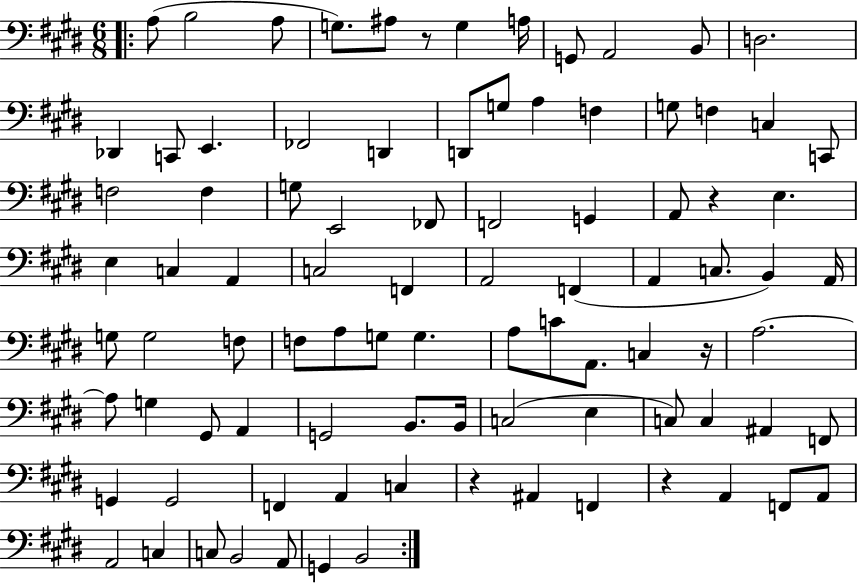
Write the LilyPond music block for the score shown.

{
  \clef bass
  \numericTimeSignature
  \time 6/8
  \key e \major
  \repeat volta 2 { \bar ".|:" a8( b2 a8 | g8.) ais8 r8 g4 a16 | g,8 a,2 b,8 | d2. | \break des,4 c,8 e,4. | fes,2 d,4 | d,8 g8 a4 f4 | g8 f4 c4 c,8 | \break f2 f4 | g8 e,2 fes,8 | f,2 g,4 | a,8 r4 e4. | \break e4 c4 a,4 | c2 f,4 | a,2 f,4( | a,4 c8. b,4) a,16 | \break g8 g2 f8 | f8 a8 g8 g4. | a8 c'8 a,8. c4 r16 | a2.~ | \break a8 g4 gis,8 a,4 | g,2 b,8. b,16 | c2( e4 | c8) c4 ais,4 f,8 | \break g,4 g,2 | f,4 a,4 c4 | r4 ais,4 f,4 | r4 a,4 f,8 a,8 | \break a,2 c4 | c8 b,2 a,8 | g,4 b,2 | }
}